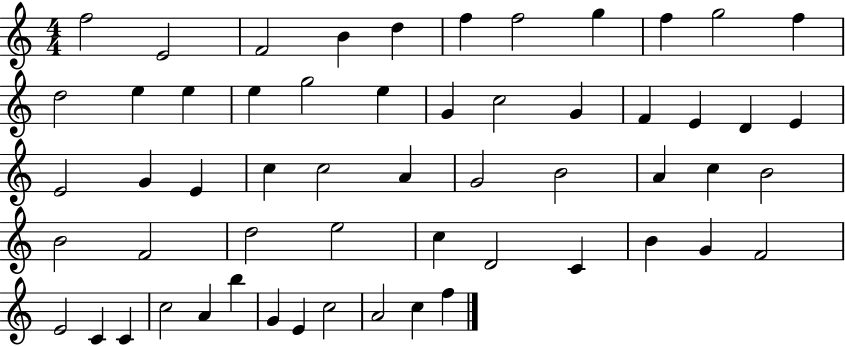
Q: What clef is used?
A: treble